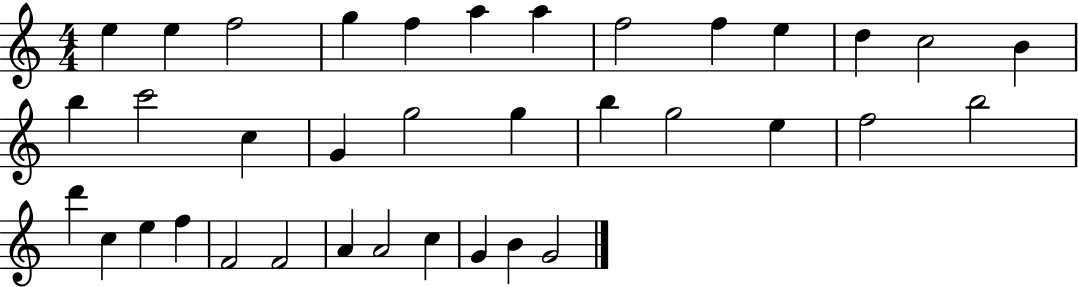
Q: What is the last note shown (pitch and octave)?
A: G4